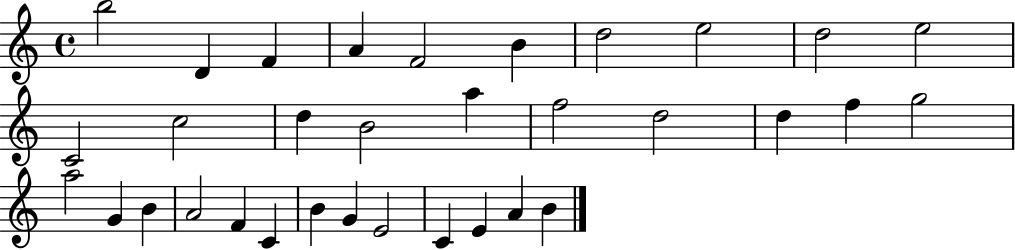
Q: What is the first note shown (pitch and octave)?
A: B5